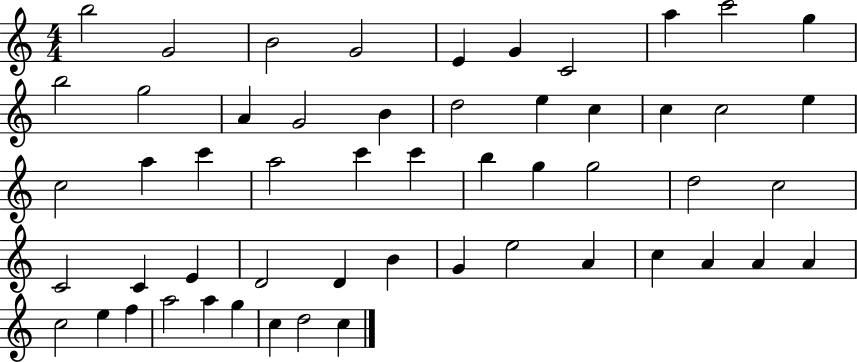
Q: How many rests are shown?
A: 0